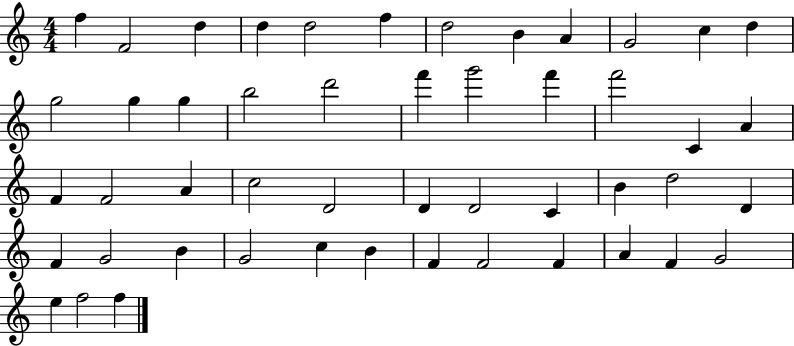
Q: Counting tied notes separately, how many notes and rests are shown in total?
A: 49